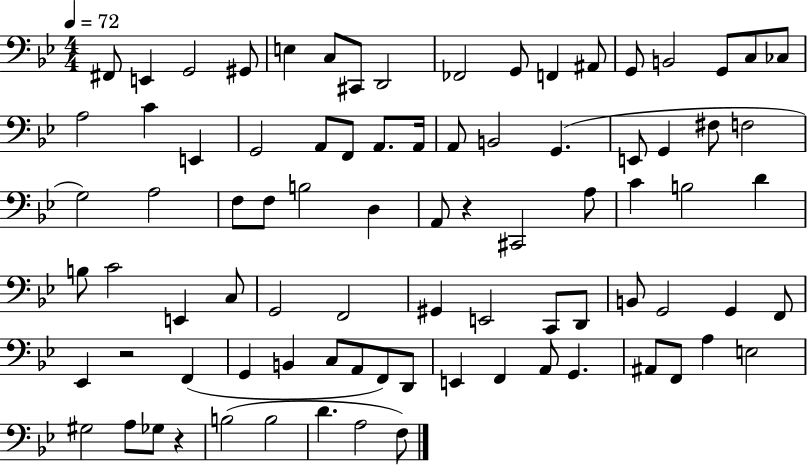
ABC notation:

X:1
T:
M:4/4
L:1/8
Q:1/4=72
K:Bb clef=bass
^F,, =E,,2 G,,4 ^G,, | =E,2 C, ^C,, D,,4 | _F,,4 G,, =F,,2 ^A,, | G,, =B,,4 G,, C, _C, |
A,4 C2 =E,,2 | G,,4 A,, F,, A,,3/2 A,,/2 | A,, =B,,4 (G,,3 | =E,, G,,2 ^F, =F,4 |
G,4) A,4 | F, F, =B,4 D,2 | A,, z2 ^C,,4 A, | C2 =B,4 D2 |
=B, C4 =E,,2 C, | G,,4 F,,4 | ^G,,2 =E,,4 C,, D,, | =B,, G,,4 G,,2 F,, |
E,,2 z4 (F,,2 | G,,2 =B,,2 C, A,, F,,) D,, | =E,,2 F,,2 A,, G,,3 | ^A,, F,, =A,2 =E,4 |
^G,4 A, _G, z2 | (=B,4 =B,4 | D3 A,4 F,) |]